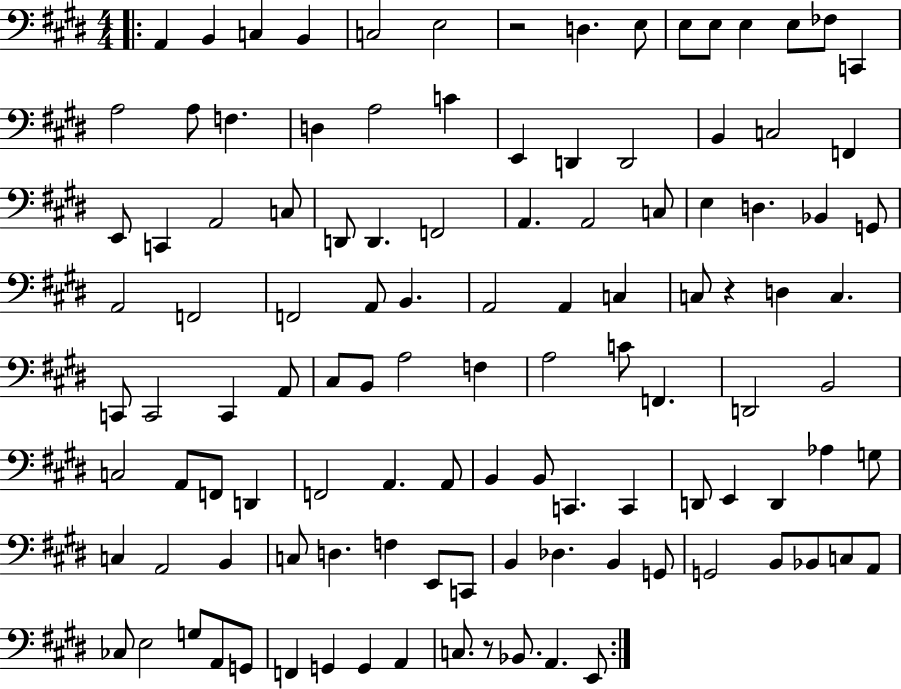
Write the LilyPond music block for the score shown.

{
  \clef bass
  \numericTimeSignature
  \time 4/4
  \key e \major
  \repeat volta 2 { \bar ".|:" a,4 b,4 c4 b,4 | c2 e2 | r2 d4. e8 | e8 e8 e4 e8 fes8 c,4 | \break a2 a8 f4. | d4 a2 c'4 | e,4 d,4 d,2 | b,4 c2 f,4 | \break e,8 c,4 a,2 c8 | d,8 d,4. f,2 | a,4. a,2 c8 | e4 d4. bes,4 g,8 | \break a,2 f,2 | f,2 a,8 b,4. | a,2 a,4 c4 | c8 r4 d4 c4. | \break c,8 c,2 c,4 a,8 | cis8 b,8 a2 f4 | a2 c'8 f,4. | d,2 b,2 | \break c2 a,8 f,8 d,4 | f,2 a,4. a,8 | b,4 b,8 c,4. c,4 | d,8 e,4 d,4 aes4 g8 | \break c4 a,2 b,4 | c8 d4. f4 e,8 c,8 | b,4 des4. b,4 g,8 | g,2 b,8 bes,8 c8 a,8 | \break ces8 e2 g8 a,8 g,8 | f,4 g,4 g,4 a,4 | c8. r8 bes,8. a,4. e,8 | }
}